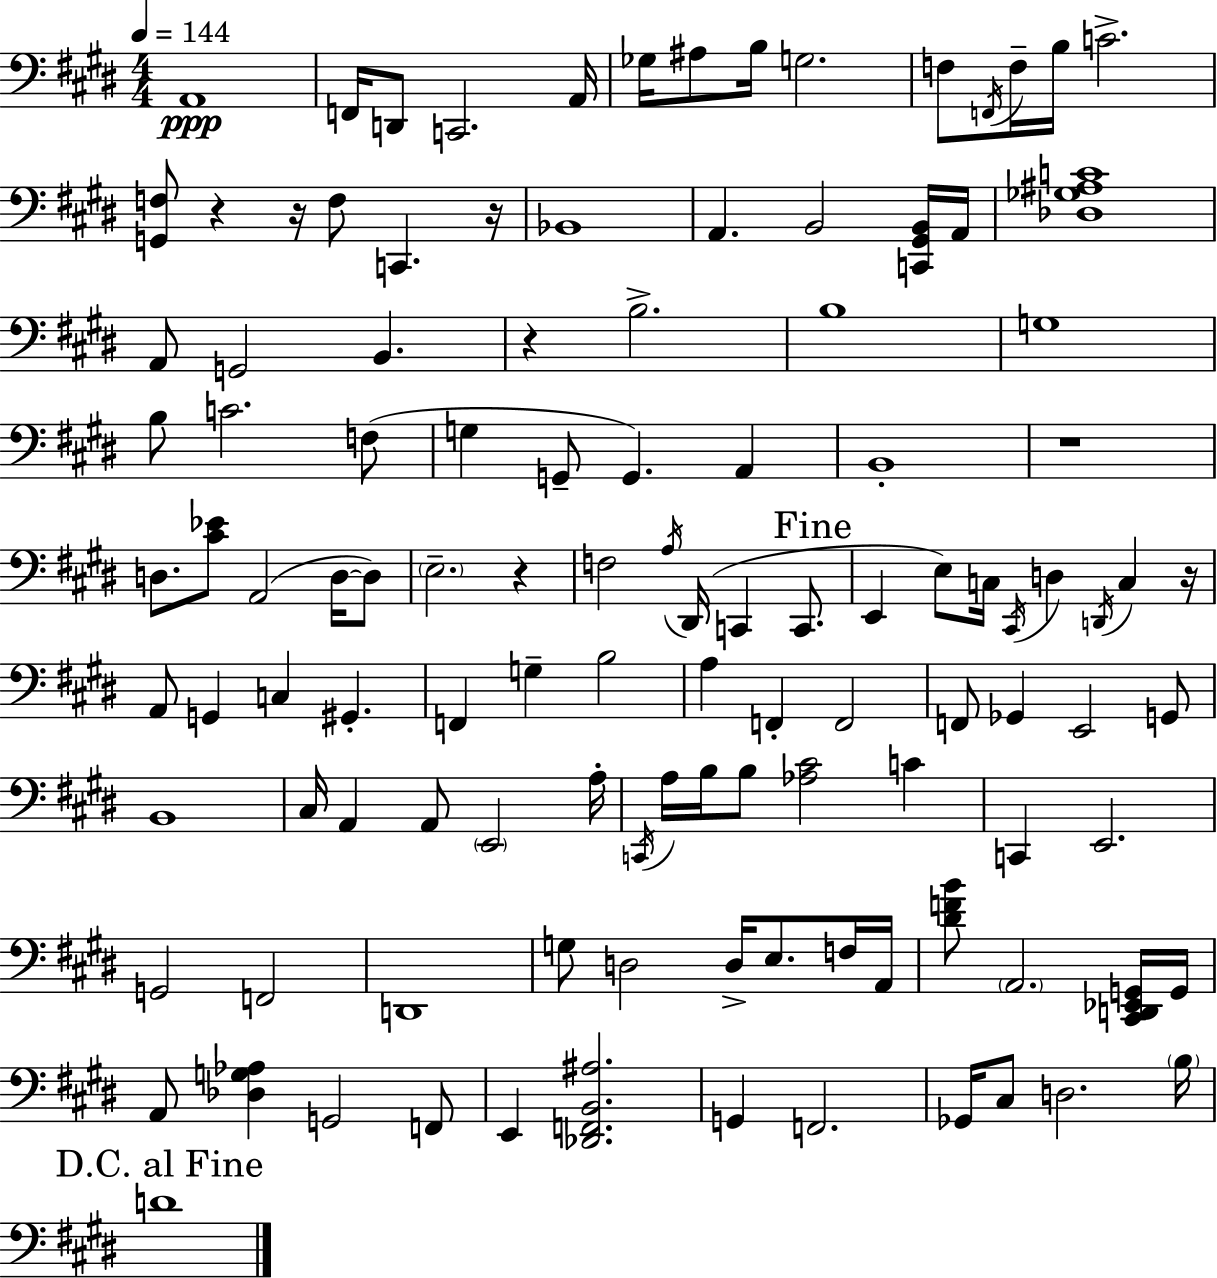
{
  \clef bass
  \numericTimeSignature
  \time 4/4
  \key e \major
  \tempo 4 = 144
  a,1\ppp | f,16 d,8 c,2. a,16 | ges16 ais8 b16 g2. | f8 \acciaccatura { f,16 } f16-- b16 c'2.-> | \break <g, f>8 r4 r16 f8 c,4. r16 | bes,1 | a,4. b,2 <c, gis, b,>16 a,16 | <des ges ais c'>1 | \break a,8 g,2 b,4. | r4 b2.-> | b1 | g1 | \break b8 c'2. f8( | g4 g,8-- g,4.) a,4 | b,1-. | r1 | \break d8. <cis' ees'>8 a,2( d16~ d8) | \parenthesize e2.-- r4 | f2 \acciaccatura { a16 }( dis,16 c,4 c,8. | \once \override Score.RehearsalMark.break-visibility = #begin-of-line-invisible \once \override Score.RehearsalMark.self-alignment-X = #RIGHT \mark "Fine" e,4 e8) c16 \acciaccatura { cis,16 } d4 \acciaccatura { d,16 } c4 r16 | \break a,8 g,4 c4 gis,4.-. | f,4 g4-- b2 | a4 f,4-. f,2 | f,8 ges,4 e,2 g,8 | \break b,1 | cis16 a,4 a,8 \parenthesize e,2 a16-. | \acciaccatura { c,16 } a16 b16 b8 <aes cis'>2 c'4 | c,4 e,2. | \break g,2 f,2 | d,1 | g8 d2 d16-> e8. f16 a,16 | <dis' f' b'>8 \parenthesize a,2. <cis, d, ees, g,>16 g,16 | \break a,8 <des g aes>4 g,2 f,8 | e,4 <des, f, b, ais>2. | g,4 f,2. | ges,16 cis8 d2. \parenthesize b16 | \break d'1 | \once \override Score.RehearsalMark.break-visibility = #begin-of-line-invisible \once \override Score.RehearsalMark.self-alignment-X = #RIGHT \mark "D.C. al Fine" \bar "|."
}